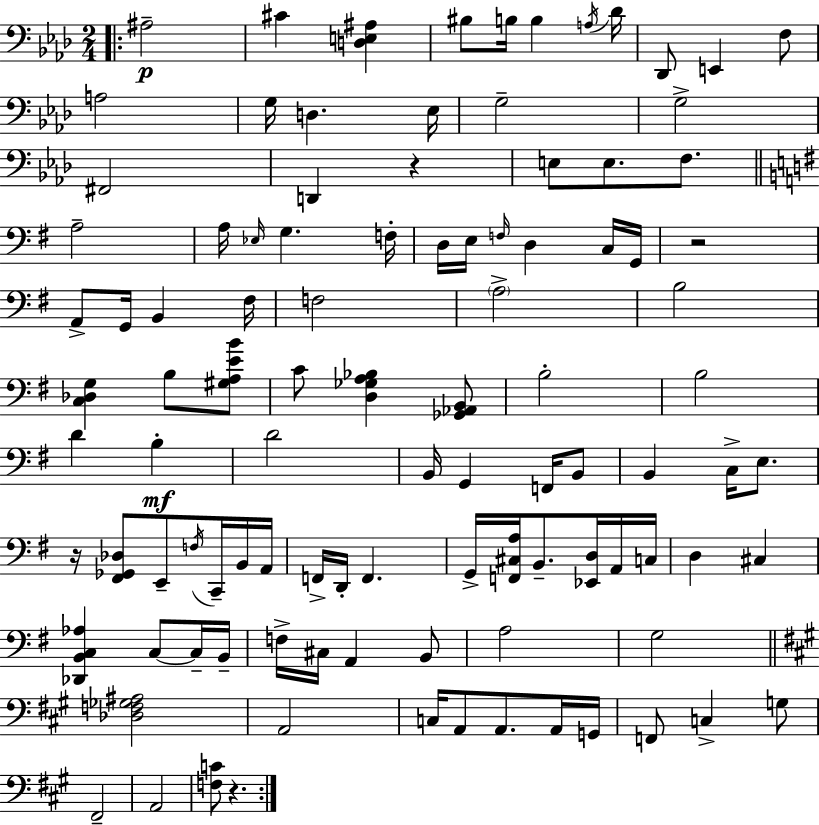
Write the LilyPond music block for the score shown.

{
  \clef bass
  \numericTimeSignature
  \time 2/4
  \key aes \major
  \repeat volta 2 { \bar ".|:" ais2--\p | cis'4 <d e ais>4 | bis8 b16 b4 \acciaccatura { a16 } des'16 | des,8 e,4 f8 | \break a2 | g16 d4. ees16 | g2-- | g2-> | \break fis,2 | d,4 r4 | e8 e8. f8. | \bar "||" \break \key g \major a2-- | a16 \grace { ees16 } g4. f16-. | d16 e16 \grace { f16 } d4 c16 g,16 | r2 | \break a,8-> g,16 b,4 fis16 | f2 | \parenthesize a2-> | b2 | \break <c des g>4 b8 <gis a e' b'>8 | c'8 <d ges a bes>4 <ges, aes, b,>8 | b2-. | b2 | \break d'4 b4-.\mf | d'2 | b,16 g,4 f,16 b,8 | b,4 c16-> e8. | \break r16 <fis, ges, des>8 e,8-- \acciaccatura { f16 } c,16-- b,16 a,16 | f,16-> d,16-. f,4. | g,16-> <f, cis a>16 b,8.-- <ees, d>16 a,16 c16 | d4 cis4 | \break <des, b, c aes>4 c8~ c16-- b,16-- | f16-> cis16 a,4 b,8 | a2 | g2 | \break \bar "||" \break \key a \major <des f ges ais>2 | a,2 | c16 a,8 a,8. a,16 g,16 | f,8 c4-> g8 | \break fis,2-- | a,2 | <f c'>8 r4. | }
}